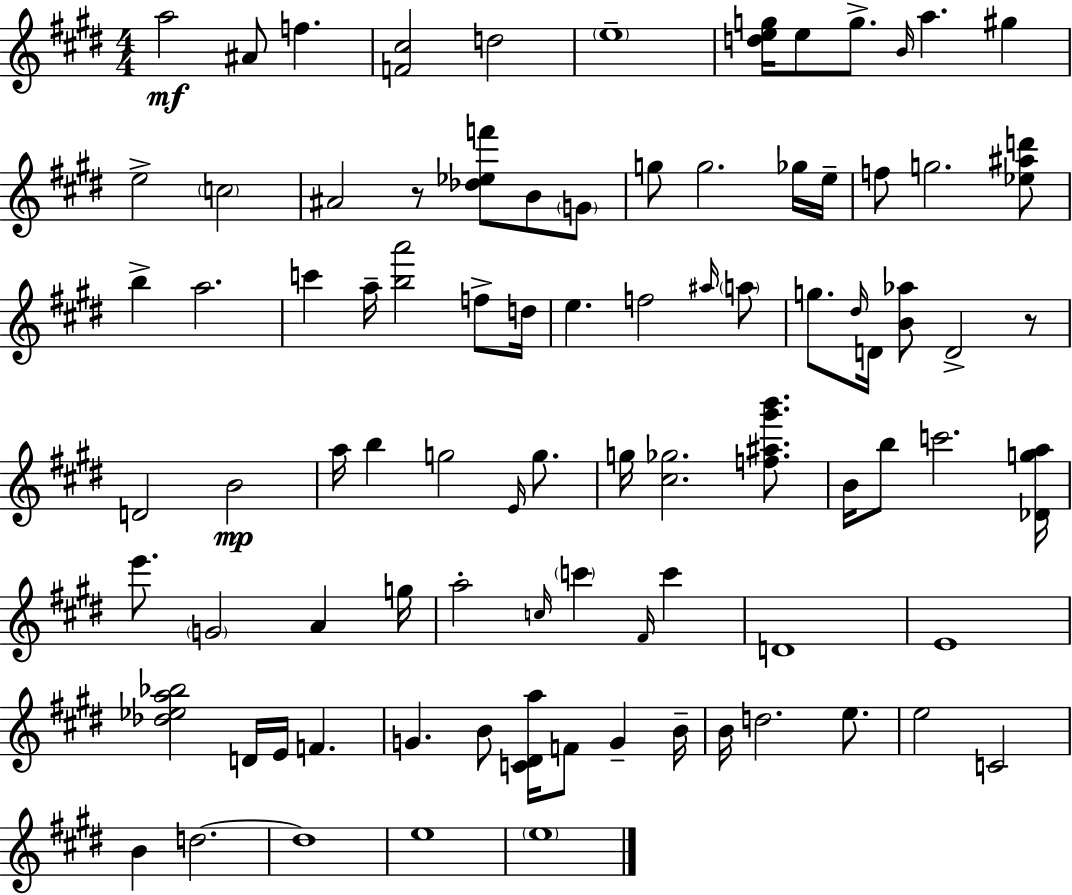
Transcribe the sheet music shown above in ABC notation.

X:1
T:
M:4/4
L:1/8
K:E
!mf!a4 ^A =f3 | [=Fc]4 =d4 | !tenuto!e8 | [=de=g]/2 e !accent!=g3/2 {B/2} a3 ^g2 |
!accent!e4 =c4 | ^A4 z [_d_e=f'] B =G | =g =g6 _g/2 !tenuto!e/2 | =f =g6 [_e^a=d'] |
!accent!b2 a6 | =c'2 !tenuto!a/2 [ba']4 !accent!=f =d/2 | e3 =f4 {^a/2} =a | =g3/2 {d/2} =D/2 [B_a] !accent!=D4 z |
=D4 !mp!B4 | a/2 b2 =g4 {E/2} =g3/2 | =g/2 [c_g]6 [=f^a^g'b']3/2 | B/2 b =c'6 [_D=ga]/2 |
e'3/2 =G4 A2 =g/2 | .a4 {=c/2} =c'2 {F/2} =c'2 | =D8 | E8 |
[_d_ea_b]4 =D/2 =E/2 =F3 | =G3 B [=CDa]/2 =F !tenuto!=G2 !tenuto!B/2 | B/2 =d6 e3/2 | e4 =C4 |
B2 =d6- | =d8 | e8 | e8 |]